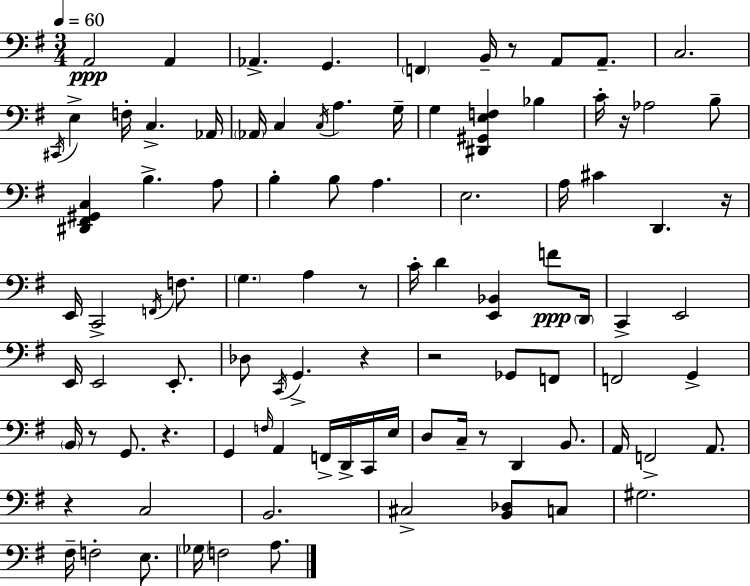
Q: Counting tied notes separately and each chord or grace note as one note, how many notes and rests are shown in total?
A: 96